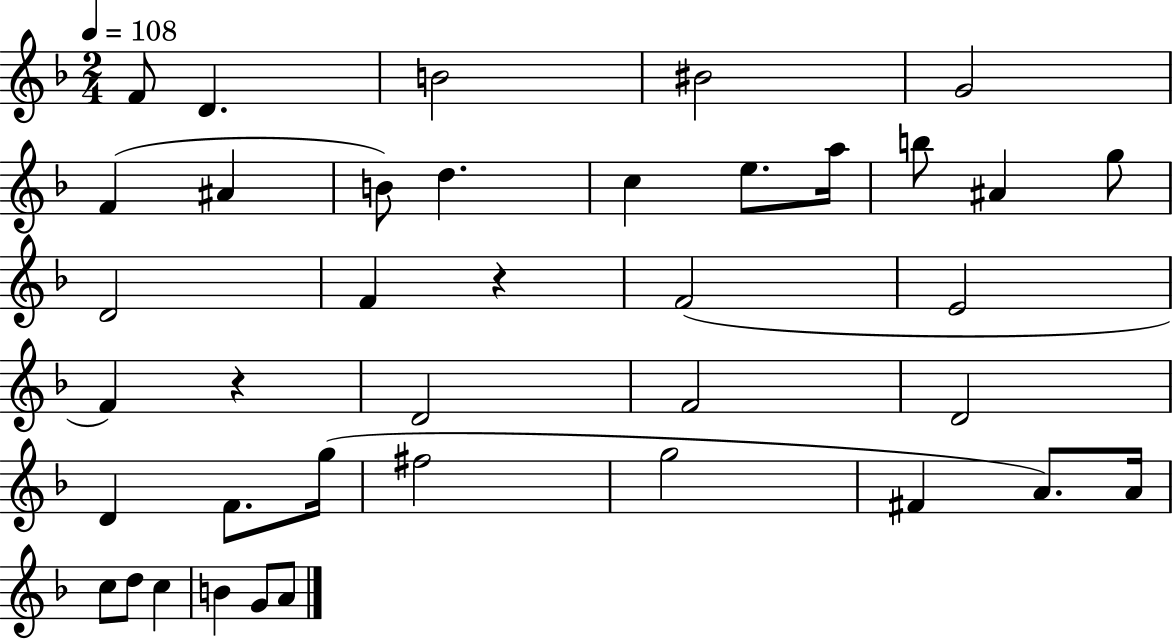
{
  \clef treble
  \numericTimeSignature
  \time 2/4
  \key f \major
  \tempo 4 = 108
  f'8 d'4. | b'2 | bis'2 | g'2 | \break f'4( ais'4 | b'8) d''4. | c''4 e''8. a''16 | b''8 ais'4 g''8 | \break d'2 | f'4 r4 | f'2( | e'2 | \break f'4) r4 | d'2 | f'2 | d'2 | \break d'4 f'8. g''16( | fis''2 | g''2 | fis'4 a'8.) a'16 | \break c''8 d''8 c''4 | b'4 g'8 a'8 | \bar "|."
}